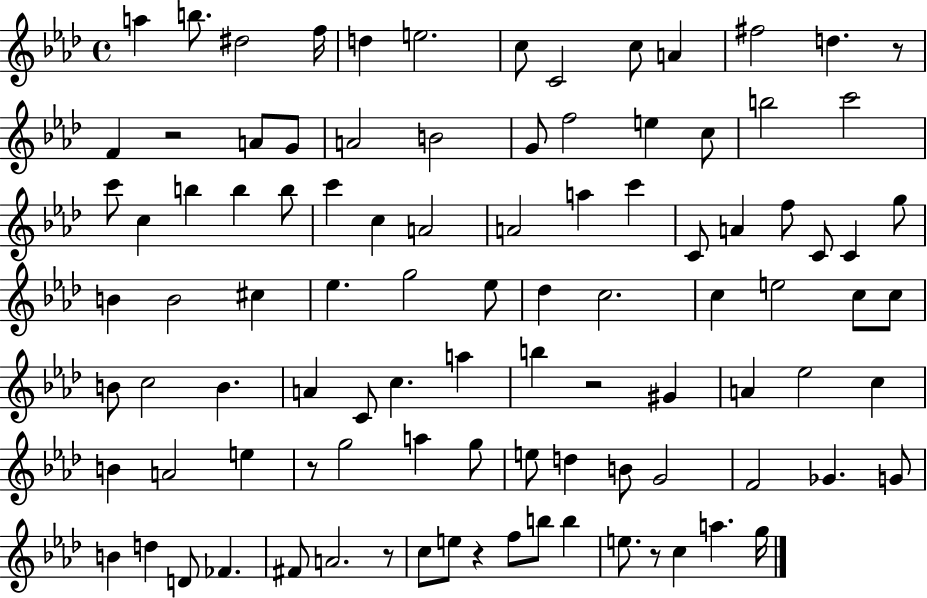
{
  \clef treble
  \time 4/4
  \defaultTimeSignature
  \key aes \major
  a''4 b''8. dis''2 f''16 | d''4 e''2. | c''8 c'2 c''8 a'4 | fis''2 d''4. r8 | \break f'4 r2 a'8 g'8 | a'2 b'2 | g'8 f''2 e''4 c''8 | b''2 c'''2 | \break c'''8 c''4 b''4 b''4 b''8 | c'''4 c''4 a'2 | a'2 a''4 c'''4 | c'8 a'4 f''8 c'8 c'4 g''8 | \break b'4 b'2 cis''4 | ees''4. g''2 ees''8 | des''4 c''2. | c''4 e''2 c''8 c''8 | \break b'8 c''2 b'4. | a'4 c'8 c''4. a''4 | b''4 r2 gis'4 | a'4 ees''2 c''4 | \break b'4 a'2 e''4 | r8 g''2 a''4 g''8 | e''8 d''4 b'8 g'2 | f'2 ges'4. g'8 | \break b'4 d''4 d'8 fes'4. | fis'8 a'2. r8 | c''8 e''8 r4 f''8 b''8 b''4 | e''8. r8 c''4 a''4. g''16 | \break \bar "|."
}